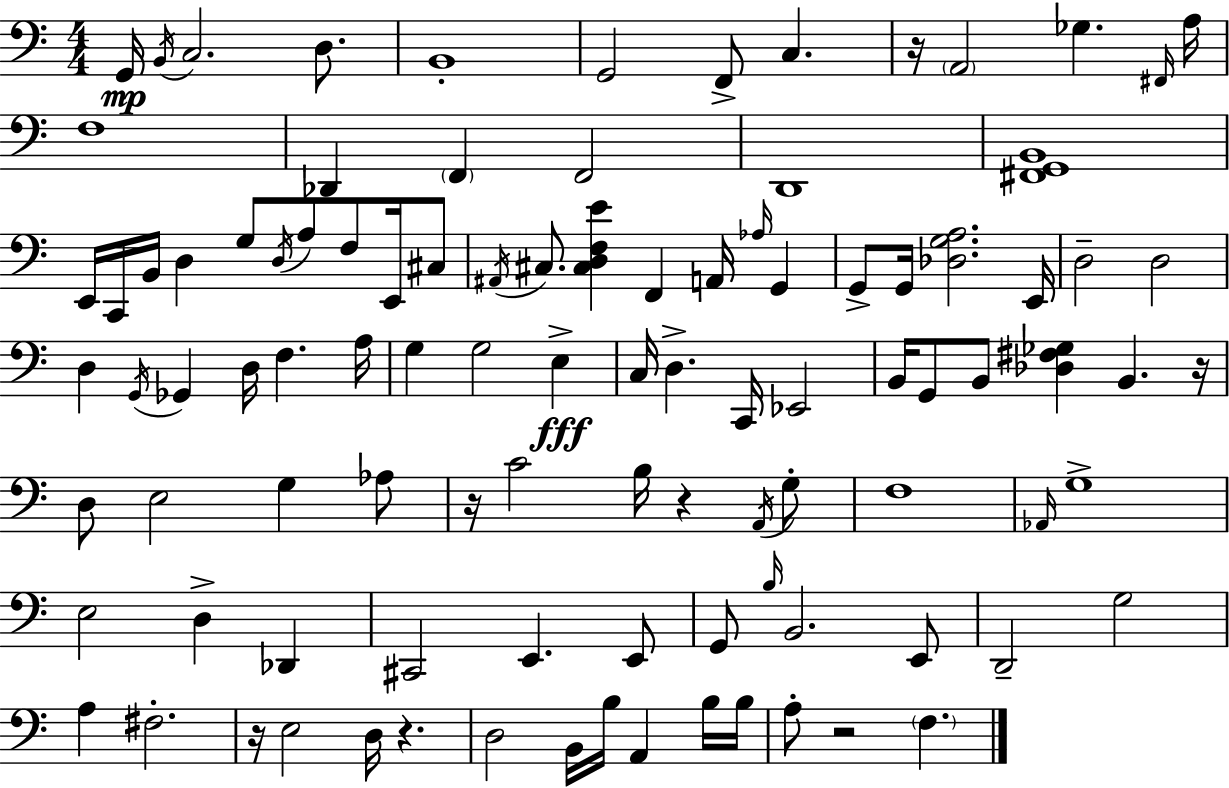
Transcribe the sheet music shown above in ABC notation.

X:1
T:
M:4/4
L:1/8
K:C clef=bass
!mp!G,,/2 {/B,,/2} C,6 D,3/2 | .B,,8 | G,,4 !accent!F,, C,3 | z/2 A,,4 _G,3 {^F,,/2} A,/2 |
F,8 | _D,,2 F,,2 F,,4 | D,,8 | [^F,,G,,B,,]8 |
E,,/2 C,,/2 B,,/2 D,2 G, {/D,/2} A, F, E,,/2 ^C, | {/^A,,/2} ^C,3/2 [^C,D,F,E]2 F,,2 =A,,/2 {_A,/2} G,,2 | !accent!G,, G,,/2 [_D,G,A,]6 E,,/2 | !tenuto!D,4 D,4 |
D,2 {/G,,/2} _G,,2 D,/2 F,3 A,/2 | G,2 G,4 !fff!!accent!E,2 | C,/2 !accent!D,3 C,,/2 _E,,4 | B,,/2 G,, B,, [_D,^F,_G,]2 B,,3 z/2 |
D, E,4 G,2 _A, | z/2 C4 B,/2 z2 {/A,,/2} .G, | F,8 | {_A,,/2} !accent!G,8 |
E,4 !accent!D,2 _D,,2 | ^C,,4 E,,3 E,, | G,, {B,/2} B,,6 E,, | !tenuto!D,,4 G,4 |
A,2 .^F,6 | z/2 E,4 D,/2 z3 | D,4 B,,/2 B,/2 A,,2 B,/2 B,/2 | .A, z4 F,3 |]